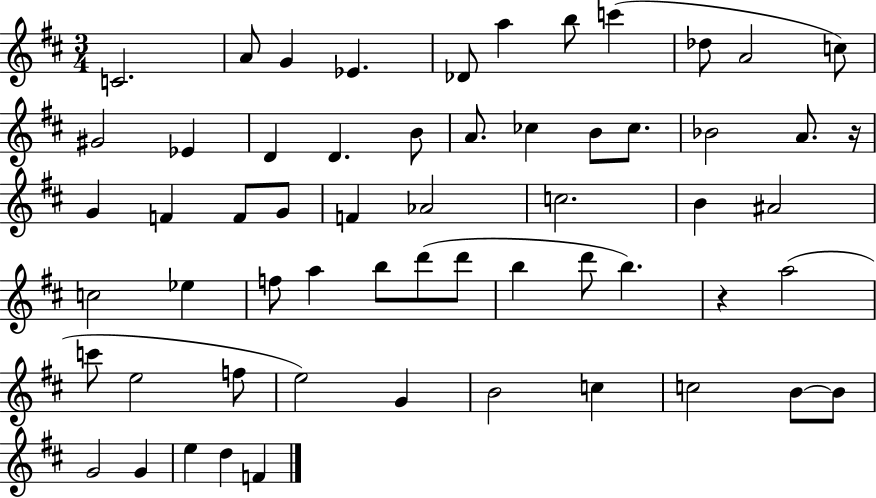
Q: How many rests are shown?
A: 2